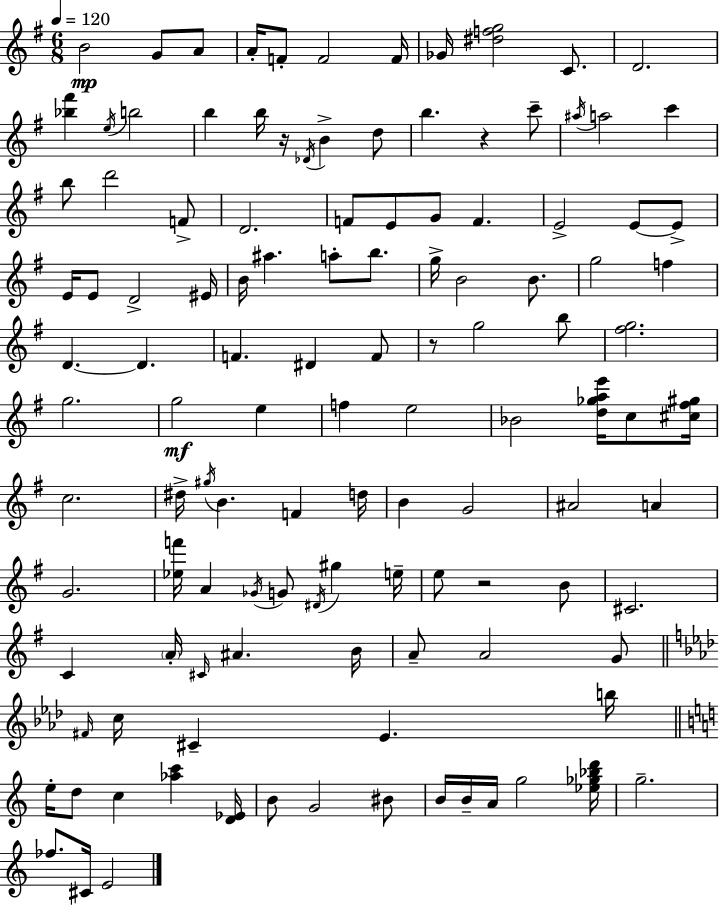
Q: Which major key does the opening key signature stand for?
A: G major